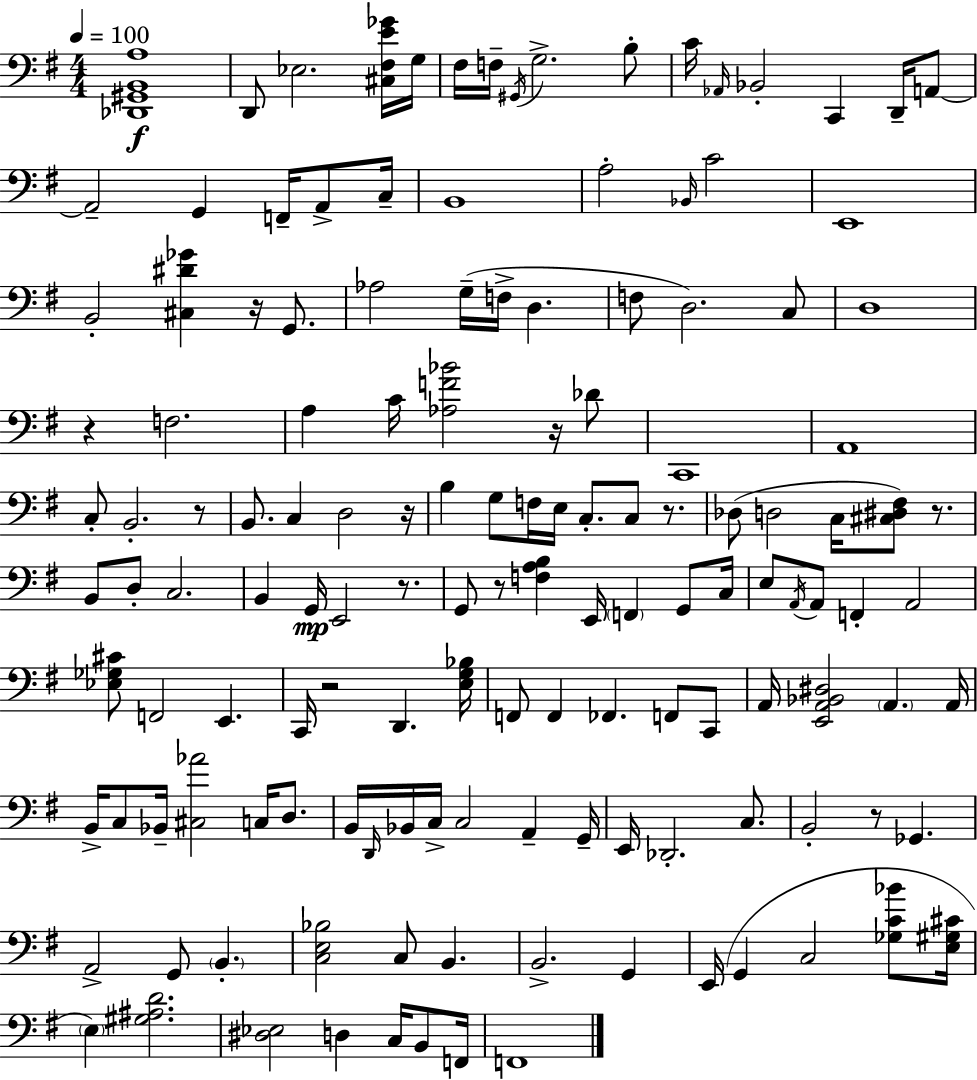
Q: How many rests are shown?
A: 11